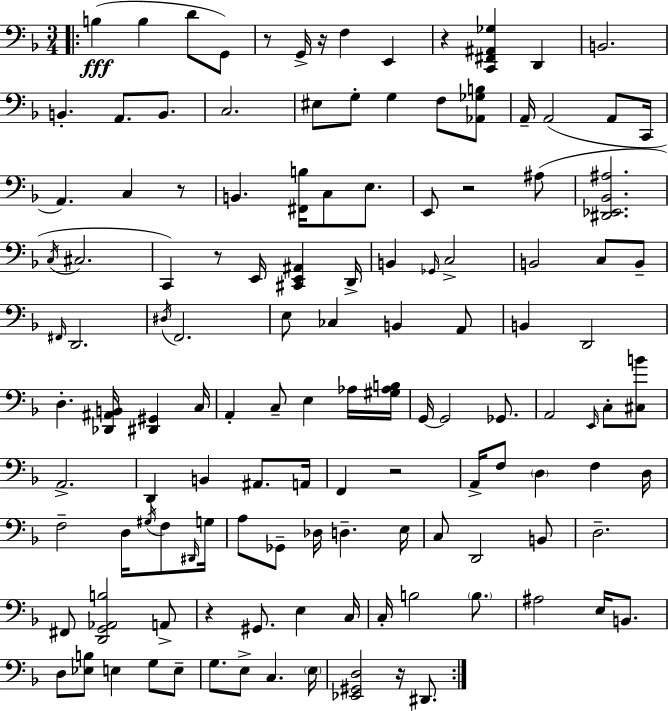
{
  \clef bass
  \numericTimeSignature
  \time 3/4
  \key f \major
  \repeat volta 2 { \bar ".|:" b4(\fff b4 d'8 g,8) | r8 g,16-> r16 f4 e,4 | r4 <c, fis, ais, ges>4 d,4 | b,2. | \break b,4.-. a,8. b,8. | c2. | eis8 g8-. g4 f8 <aes, ges b>8 | a,16-- a,2( a,8 c,16 | \break a,4.) c4 r8 | b,4. <fis, b>16 c8 e8. | e,8 r2 ais8( | <dis, ees, bes, ais>2. | \break \acciaccatura { c16 } cis2. | c,4) r8 e,16 <cis, e, ais,>4 d,16-> | b,4 \grace { ges,16 } c2-> | b,2 c8 b,8-- | \break \grace { fis,16 } d,2. | \acciaccatura { dis16 } f,2. | e8 ces4 b,4 a,8 | b,4 d,2 | \break d4.-. <des, ais, b,>16 <dis, gis,>4 c16 | a,4-. c8-- e4 aes16 <gis aes b>16 | g,16~ g,2 ges,8. | a,2 \grace { e,16 } c8-. <cis b'>8 | \break a,2.-> | d,4 b,4 ais,8. a,16 | f,4 r2 | a,16-> f8 \parenthesize d4 f4 d16 | \break f2-- d16 \acciaccatura { gis16 } f8 \grace { dis,16 } g16 | a8 ges,8-- des16 d4.-- e16 | c8 d,2 b,8 | d2.-- | \break fis,8 <d, g, aes, b>2 a,8-> | r4 gis,8. e4 c16 | c16-. b2 \parenthesize b8. | ais2 e16 b,8. | \break d8 <ees b>8 e4 g8 e8-- | g8. e8-> c4. \parenthesize e16 | <ees, gis, d>2 r16 dis,8. | }
}